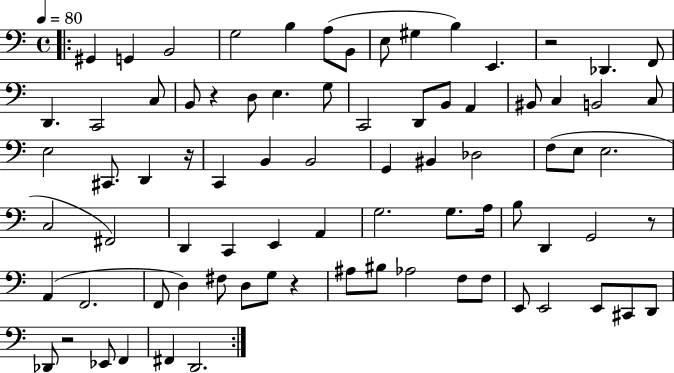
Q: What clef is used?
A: bass